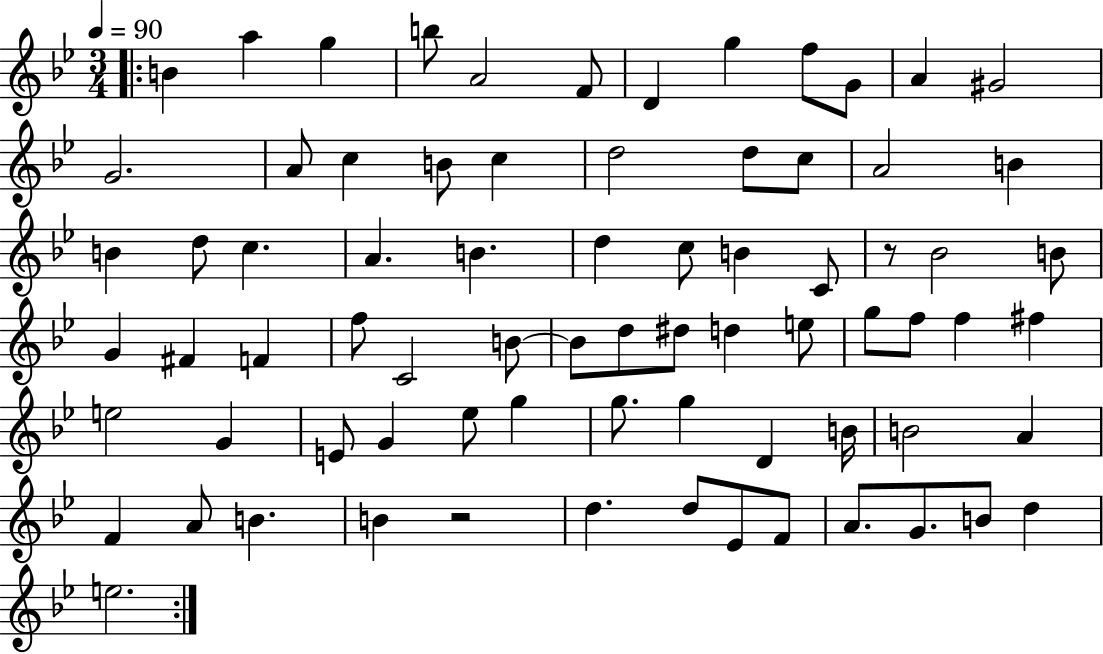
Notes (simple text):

B4/q A5/q G5/q B5/e A4/h F4/e D4/q G5/q F5/e G4/e A4/q G#4/h G4/h. A4/e C5/q B4/e C5/q D5/h D5/e C5/e A4/h B4/q B4/q D5/e C5/q. A4/q. B4/q. D5/q C5/e B4/q C4/e R/e Bb4/h B4/e G4/q F#4/q F4/q F5/e C4/h B4/e B4/e D5/e D#5/e D5/q E5/e G5/e F5/e F5/q F#5/q E5/h G4/q E4/e G4/q Eb5/e G5/q G5/e. G5/q D4/q B4/s B4/h A4/q F4/q A4/e B4/q. B4/q R/h D5/q. D5/e Eb4/e F4/e A4/e. G4/e. B4/e D5/q E5/h.